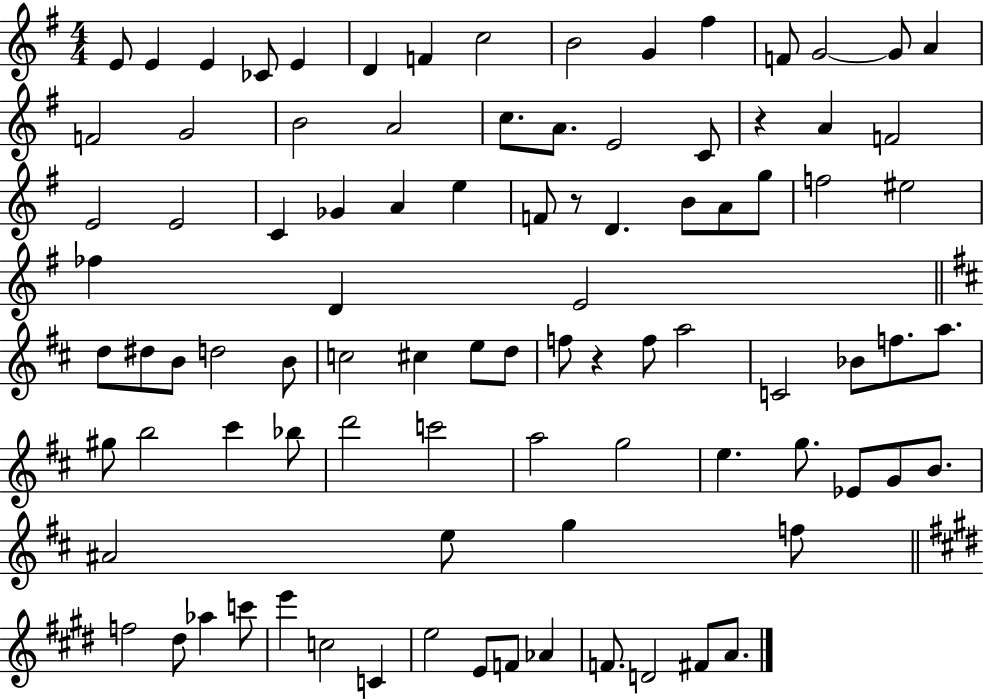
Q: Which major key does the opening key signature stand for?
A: G major